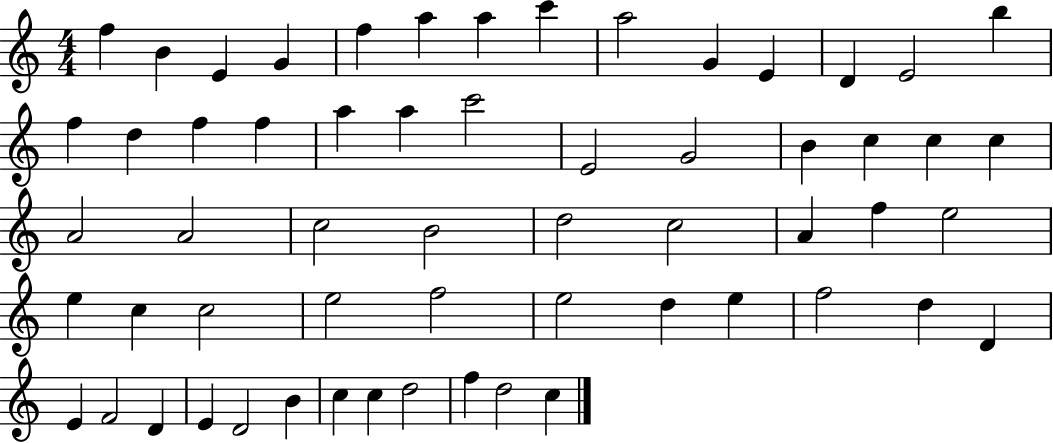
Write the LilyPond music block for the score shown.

{
  \clef treble
  \numericTimeSignature
  \time 4/4
  \key c \major
  f''4 b'4 e'4 g'4 | f''4 a''4 a''4 c'''4 | a''2 g'4 e'4 | d'4 e'2 b''4 | \break f''4 d''4 f''4 f''4 | a''4 a''4 c'''2 | e'2 g'2 | b'4 c''4 c''4 c''4 | \break a'2 a'2 | c''2 b'2 | d''2 c''2 | a'4 f''4 e''2 | \break e''4 c''4 c''2 | e''2 f''2 | e''2 d''4 e''4 | f''2 d''4 d'4 | \break e'4 f'2 d'4 | e'4 d'2 b'4 | c''4 c''4 d''2 | f''4 d''2 c''4 | \break \bar "|."
}